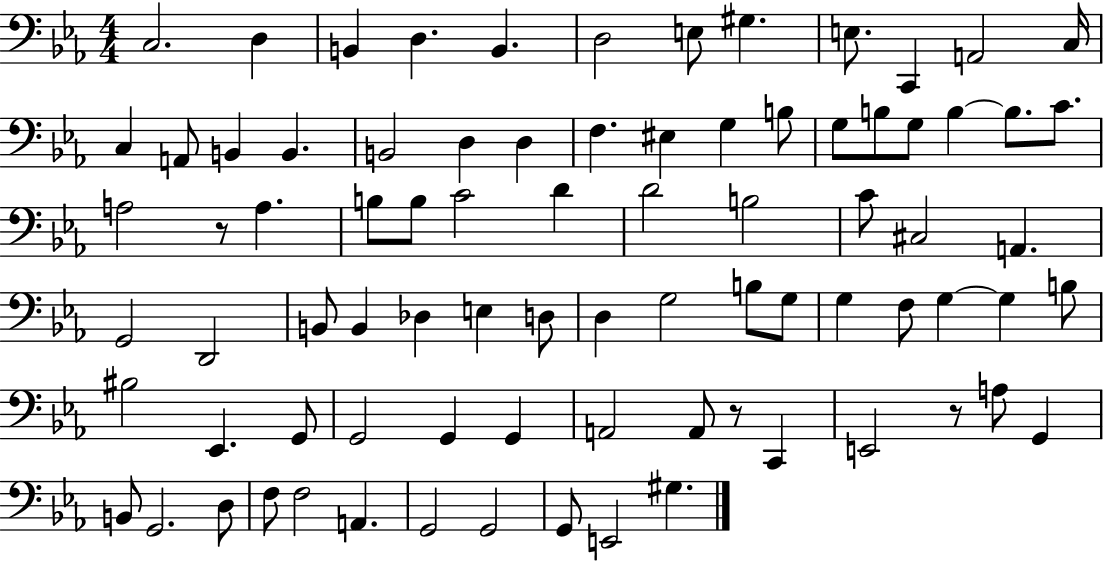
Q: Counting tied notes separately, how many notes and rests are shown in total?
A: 82